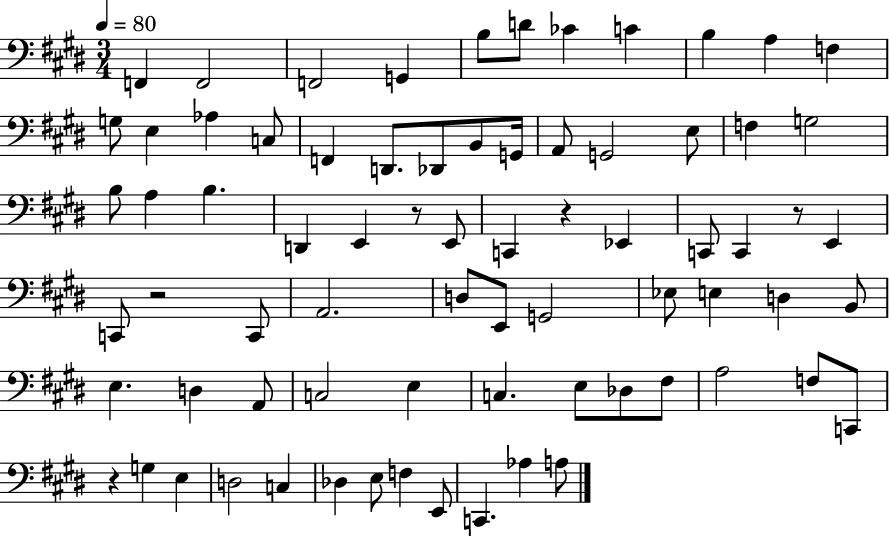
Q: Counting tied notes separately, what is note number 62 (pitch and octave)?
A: C3